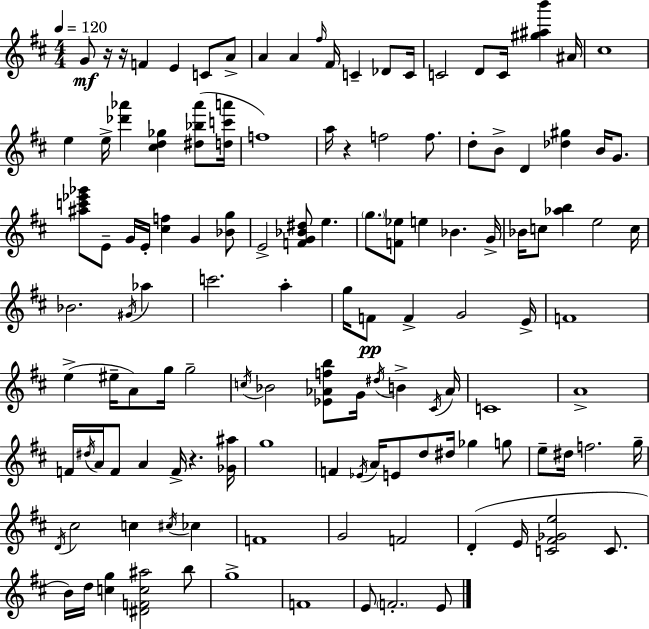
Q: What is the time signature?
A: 4/4